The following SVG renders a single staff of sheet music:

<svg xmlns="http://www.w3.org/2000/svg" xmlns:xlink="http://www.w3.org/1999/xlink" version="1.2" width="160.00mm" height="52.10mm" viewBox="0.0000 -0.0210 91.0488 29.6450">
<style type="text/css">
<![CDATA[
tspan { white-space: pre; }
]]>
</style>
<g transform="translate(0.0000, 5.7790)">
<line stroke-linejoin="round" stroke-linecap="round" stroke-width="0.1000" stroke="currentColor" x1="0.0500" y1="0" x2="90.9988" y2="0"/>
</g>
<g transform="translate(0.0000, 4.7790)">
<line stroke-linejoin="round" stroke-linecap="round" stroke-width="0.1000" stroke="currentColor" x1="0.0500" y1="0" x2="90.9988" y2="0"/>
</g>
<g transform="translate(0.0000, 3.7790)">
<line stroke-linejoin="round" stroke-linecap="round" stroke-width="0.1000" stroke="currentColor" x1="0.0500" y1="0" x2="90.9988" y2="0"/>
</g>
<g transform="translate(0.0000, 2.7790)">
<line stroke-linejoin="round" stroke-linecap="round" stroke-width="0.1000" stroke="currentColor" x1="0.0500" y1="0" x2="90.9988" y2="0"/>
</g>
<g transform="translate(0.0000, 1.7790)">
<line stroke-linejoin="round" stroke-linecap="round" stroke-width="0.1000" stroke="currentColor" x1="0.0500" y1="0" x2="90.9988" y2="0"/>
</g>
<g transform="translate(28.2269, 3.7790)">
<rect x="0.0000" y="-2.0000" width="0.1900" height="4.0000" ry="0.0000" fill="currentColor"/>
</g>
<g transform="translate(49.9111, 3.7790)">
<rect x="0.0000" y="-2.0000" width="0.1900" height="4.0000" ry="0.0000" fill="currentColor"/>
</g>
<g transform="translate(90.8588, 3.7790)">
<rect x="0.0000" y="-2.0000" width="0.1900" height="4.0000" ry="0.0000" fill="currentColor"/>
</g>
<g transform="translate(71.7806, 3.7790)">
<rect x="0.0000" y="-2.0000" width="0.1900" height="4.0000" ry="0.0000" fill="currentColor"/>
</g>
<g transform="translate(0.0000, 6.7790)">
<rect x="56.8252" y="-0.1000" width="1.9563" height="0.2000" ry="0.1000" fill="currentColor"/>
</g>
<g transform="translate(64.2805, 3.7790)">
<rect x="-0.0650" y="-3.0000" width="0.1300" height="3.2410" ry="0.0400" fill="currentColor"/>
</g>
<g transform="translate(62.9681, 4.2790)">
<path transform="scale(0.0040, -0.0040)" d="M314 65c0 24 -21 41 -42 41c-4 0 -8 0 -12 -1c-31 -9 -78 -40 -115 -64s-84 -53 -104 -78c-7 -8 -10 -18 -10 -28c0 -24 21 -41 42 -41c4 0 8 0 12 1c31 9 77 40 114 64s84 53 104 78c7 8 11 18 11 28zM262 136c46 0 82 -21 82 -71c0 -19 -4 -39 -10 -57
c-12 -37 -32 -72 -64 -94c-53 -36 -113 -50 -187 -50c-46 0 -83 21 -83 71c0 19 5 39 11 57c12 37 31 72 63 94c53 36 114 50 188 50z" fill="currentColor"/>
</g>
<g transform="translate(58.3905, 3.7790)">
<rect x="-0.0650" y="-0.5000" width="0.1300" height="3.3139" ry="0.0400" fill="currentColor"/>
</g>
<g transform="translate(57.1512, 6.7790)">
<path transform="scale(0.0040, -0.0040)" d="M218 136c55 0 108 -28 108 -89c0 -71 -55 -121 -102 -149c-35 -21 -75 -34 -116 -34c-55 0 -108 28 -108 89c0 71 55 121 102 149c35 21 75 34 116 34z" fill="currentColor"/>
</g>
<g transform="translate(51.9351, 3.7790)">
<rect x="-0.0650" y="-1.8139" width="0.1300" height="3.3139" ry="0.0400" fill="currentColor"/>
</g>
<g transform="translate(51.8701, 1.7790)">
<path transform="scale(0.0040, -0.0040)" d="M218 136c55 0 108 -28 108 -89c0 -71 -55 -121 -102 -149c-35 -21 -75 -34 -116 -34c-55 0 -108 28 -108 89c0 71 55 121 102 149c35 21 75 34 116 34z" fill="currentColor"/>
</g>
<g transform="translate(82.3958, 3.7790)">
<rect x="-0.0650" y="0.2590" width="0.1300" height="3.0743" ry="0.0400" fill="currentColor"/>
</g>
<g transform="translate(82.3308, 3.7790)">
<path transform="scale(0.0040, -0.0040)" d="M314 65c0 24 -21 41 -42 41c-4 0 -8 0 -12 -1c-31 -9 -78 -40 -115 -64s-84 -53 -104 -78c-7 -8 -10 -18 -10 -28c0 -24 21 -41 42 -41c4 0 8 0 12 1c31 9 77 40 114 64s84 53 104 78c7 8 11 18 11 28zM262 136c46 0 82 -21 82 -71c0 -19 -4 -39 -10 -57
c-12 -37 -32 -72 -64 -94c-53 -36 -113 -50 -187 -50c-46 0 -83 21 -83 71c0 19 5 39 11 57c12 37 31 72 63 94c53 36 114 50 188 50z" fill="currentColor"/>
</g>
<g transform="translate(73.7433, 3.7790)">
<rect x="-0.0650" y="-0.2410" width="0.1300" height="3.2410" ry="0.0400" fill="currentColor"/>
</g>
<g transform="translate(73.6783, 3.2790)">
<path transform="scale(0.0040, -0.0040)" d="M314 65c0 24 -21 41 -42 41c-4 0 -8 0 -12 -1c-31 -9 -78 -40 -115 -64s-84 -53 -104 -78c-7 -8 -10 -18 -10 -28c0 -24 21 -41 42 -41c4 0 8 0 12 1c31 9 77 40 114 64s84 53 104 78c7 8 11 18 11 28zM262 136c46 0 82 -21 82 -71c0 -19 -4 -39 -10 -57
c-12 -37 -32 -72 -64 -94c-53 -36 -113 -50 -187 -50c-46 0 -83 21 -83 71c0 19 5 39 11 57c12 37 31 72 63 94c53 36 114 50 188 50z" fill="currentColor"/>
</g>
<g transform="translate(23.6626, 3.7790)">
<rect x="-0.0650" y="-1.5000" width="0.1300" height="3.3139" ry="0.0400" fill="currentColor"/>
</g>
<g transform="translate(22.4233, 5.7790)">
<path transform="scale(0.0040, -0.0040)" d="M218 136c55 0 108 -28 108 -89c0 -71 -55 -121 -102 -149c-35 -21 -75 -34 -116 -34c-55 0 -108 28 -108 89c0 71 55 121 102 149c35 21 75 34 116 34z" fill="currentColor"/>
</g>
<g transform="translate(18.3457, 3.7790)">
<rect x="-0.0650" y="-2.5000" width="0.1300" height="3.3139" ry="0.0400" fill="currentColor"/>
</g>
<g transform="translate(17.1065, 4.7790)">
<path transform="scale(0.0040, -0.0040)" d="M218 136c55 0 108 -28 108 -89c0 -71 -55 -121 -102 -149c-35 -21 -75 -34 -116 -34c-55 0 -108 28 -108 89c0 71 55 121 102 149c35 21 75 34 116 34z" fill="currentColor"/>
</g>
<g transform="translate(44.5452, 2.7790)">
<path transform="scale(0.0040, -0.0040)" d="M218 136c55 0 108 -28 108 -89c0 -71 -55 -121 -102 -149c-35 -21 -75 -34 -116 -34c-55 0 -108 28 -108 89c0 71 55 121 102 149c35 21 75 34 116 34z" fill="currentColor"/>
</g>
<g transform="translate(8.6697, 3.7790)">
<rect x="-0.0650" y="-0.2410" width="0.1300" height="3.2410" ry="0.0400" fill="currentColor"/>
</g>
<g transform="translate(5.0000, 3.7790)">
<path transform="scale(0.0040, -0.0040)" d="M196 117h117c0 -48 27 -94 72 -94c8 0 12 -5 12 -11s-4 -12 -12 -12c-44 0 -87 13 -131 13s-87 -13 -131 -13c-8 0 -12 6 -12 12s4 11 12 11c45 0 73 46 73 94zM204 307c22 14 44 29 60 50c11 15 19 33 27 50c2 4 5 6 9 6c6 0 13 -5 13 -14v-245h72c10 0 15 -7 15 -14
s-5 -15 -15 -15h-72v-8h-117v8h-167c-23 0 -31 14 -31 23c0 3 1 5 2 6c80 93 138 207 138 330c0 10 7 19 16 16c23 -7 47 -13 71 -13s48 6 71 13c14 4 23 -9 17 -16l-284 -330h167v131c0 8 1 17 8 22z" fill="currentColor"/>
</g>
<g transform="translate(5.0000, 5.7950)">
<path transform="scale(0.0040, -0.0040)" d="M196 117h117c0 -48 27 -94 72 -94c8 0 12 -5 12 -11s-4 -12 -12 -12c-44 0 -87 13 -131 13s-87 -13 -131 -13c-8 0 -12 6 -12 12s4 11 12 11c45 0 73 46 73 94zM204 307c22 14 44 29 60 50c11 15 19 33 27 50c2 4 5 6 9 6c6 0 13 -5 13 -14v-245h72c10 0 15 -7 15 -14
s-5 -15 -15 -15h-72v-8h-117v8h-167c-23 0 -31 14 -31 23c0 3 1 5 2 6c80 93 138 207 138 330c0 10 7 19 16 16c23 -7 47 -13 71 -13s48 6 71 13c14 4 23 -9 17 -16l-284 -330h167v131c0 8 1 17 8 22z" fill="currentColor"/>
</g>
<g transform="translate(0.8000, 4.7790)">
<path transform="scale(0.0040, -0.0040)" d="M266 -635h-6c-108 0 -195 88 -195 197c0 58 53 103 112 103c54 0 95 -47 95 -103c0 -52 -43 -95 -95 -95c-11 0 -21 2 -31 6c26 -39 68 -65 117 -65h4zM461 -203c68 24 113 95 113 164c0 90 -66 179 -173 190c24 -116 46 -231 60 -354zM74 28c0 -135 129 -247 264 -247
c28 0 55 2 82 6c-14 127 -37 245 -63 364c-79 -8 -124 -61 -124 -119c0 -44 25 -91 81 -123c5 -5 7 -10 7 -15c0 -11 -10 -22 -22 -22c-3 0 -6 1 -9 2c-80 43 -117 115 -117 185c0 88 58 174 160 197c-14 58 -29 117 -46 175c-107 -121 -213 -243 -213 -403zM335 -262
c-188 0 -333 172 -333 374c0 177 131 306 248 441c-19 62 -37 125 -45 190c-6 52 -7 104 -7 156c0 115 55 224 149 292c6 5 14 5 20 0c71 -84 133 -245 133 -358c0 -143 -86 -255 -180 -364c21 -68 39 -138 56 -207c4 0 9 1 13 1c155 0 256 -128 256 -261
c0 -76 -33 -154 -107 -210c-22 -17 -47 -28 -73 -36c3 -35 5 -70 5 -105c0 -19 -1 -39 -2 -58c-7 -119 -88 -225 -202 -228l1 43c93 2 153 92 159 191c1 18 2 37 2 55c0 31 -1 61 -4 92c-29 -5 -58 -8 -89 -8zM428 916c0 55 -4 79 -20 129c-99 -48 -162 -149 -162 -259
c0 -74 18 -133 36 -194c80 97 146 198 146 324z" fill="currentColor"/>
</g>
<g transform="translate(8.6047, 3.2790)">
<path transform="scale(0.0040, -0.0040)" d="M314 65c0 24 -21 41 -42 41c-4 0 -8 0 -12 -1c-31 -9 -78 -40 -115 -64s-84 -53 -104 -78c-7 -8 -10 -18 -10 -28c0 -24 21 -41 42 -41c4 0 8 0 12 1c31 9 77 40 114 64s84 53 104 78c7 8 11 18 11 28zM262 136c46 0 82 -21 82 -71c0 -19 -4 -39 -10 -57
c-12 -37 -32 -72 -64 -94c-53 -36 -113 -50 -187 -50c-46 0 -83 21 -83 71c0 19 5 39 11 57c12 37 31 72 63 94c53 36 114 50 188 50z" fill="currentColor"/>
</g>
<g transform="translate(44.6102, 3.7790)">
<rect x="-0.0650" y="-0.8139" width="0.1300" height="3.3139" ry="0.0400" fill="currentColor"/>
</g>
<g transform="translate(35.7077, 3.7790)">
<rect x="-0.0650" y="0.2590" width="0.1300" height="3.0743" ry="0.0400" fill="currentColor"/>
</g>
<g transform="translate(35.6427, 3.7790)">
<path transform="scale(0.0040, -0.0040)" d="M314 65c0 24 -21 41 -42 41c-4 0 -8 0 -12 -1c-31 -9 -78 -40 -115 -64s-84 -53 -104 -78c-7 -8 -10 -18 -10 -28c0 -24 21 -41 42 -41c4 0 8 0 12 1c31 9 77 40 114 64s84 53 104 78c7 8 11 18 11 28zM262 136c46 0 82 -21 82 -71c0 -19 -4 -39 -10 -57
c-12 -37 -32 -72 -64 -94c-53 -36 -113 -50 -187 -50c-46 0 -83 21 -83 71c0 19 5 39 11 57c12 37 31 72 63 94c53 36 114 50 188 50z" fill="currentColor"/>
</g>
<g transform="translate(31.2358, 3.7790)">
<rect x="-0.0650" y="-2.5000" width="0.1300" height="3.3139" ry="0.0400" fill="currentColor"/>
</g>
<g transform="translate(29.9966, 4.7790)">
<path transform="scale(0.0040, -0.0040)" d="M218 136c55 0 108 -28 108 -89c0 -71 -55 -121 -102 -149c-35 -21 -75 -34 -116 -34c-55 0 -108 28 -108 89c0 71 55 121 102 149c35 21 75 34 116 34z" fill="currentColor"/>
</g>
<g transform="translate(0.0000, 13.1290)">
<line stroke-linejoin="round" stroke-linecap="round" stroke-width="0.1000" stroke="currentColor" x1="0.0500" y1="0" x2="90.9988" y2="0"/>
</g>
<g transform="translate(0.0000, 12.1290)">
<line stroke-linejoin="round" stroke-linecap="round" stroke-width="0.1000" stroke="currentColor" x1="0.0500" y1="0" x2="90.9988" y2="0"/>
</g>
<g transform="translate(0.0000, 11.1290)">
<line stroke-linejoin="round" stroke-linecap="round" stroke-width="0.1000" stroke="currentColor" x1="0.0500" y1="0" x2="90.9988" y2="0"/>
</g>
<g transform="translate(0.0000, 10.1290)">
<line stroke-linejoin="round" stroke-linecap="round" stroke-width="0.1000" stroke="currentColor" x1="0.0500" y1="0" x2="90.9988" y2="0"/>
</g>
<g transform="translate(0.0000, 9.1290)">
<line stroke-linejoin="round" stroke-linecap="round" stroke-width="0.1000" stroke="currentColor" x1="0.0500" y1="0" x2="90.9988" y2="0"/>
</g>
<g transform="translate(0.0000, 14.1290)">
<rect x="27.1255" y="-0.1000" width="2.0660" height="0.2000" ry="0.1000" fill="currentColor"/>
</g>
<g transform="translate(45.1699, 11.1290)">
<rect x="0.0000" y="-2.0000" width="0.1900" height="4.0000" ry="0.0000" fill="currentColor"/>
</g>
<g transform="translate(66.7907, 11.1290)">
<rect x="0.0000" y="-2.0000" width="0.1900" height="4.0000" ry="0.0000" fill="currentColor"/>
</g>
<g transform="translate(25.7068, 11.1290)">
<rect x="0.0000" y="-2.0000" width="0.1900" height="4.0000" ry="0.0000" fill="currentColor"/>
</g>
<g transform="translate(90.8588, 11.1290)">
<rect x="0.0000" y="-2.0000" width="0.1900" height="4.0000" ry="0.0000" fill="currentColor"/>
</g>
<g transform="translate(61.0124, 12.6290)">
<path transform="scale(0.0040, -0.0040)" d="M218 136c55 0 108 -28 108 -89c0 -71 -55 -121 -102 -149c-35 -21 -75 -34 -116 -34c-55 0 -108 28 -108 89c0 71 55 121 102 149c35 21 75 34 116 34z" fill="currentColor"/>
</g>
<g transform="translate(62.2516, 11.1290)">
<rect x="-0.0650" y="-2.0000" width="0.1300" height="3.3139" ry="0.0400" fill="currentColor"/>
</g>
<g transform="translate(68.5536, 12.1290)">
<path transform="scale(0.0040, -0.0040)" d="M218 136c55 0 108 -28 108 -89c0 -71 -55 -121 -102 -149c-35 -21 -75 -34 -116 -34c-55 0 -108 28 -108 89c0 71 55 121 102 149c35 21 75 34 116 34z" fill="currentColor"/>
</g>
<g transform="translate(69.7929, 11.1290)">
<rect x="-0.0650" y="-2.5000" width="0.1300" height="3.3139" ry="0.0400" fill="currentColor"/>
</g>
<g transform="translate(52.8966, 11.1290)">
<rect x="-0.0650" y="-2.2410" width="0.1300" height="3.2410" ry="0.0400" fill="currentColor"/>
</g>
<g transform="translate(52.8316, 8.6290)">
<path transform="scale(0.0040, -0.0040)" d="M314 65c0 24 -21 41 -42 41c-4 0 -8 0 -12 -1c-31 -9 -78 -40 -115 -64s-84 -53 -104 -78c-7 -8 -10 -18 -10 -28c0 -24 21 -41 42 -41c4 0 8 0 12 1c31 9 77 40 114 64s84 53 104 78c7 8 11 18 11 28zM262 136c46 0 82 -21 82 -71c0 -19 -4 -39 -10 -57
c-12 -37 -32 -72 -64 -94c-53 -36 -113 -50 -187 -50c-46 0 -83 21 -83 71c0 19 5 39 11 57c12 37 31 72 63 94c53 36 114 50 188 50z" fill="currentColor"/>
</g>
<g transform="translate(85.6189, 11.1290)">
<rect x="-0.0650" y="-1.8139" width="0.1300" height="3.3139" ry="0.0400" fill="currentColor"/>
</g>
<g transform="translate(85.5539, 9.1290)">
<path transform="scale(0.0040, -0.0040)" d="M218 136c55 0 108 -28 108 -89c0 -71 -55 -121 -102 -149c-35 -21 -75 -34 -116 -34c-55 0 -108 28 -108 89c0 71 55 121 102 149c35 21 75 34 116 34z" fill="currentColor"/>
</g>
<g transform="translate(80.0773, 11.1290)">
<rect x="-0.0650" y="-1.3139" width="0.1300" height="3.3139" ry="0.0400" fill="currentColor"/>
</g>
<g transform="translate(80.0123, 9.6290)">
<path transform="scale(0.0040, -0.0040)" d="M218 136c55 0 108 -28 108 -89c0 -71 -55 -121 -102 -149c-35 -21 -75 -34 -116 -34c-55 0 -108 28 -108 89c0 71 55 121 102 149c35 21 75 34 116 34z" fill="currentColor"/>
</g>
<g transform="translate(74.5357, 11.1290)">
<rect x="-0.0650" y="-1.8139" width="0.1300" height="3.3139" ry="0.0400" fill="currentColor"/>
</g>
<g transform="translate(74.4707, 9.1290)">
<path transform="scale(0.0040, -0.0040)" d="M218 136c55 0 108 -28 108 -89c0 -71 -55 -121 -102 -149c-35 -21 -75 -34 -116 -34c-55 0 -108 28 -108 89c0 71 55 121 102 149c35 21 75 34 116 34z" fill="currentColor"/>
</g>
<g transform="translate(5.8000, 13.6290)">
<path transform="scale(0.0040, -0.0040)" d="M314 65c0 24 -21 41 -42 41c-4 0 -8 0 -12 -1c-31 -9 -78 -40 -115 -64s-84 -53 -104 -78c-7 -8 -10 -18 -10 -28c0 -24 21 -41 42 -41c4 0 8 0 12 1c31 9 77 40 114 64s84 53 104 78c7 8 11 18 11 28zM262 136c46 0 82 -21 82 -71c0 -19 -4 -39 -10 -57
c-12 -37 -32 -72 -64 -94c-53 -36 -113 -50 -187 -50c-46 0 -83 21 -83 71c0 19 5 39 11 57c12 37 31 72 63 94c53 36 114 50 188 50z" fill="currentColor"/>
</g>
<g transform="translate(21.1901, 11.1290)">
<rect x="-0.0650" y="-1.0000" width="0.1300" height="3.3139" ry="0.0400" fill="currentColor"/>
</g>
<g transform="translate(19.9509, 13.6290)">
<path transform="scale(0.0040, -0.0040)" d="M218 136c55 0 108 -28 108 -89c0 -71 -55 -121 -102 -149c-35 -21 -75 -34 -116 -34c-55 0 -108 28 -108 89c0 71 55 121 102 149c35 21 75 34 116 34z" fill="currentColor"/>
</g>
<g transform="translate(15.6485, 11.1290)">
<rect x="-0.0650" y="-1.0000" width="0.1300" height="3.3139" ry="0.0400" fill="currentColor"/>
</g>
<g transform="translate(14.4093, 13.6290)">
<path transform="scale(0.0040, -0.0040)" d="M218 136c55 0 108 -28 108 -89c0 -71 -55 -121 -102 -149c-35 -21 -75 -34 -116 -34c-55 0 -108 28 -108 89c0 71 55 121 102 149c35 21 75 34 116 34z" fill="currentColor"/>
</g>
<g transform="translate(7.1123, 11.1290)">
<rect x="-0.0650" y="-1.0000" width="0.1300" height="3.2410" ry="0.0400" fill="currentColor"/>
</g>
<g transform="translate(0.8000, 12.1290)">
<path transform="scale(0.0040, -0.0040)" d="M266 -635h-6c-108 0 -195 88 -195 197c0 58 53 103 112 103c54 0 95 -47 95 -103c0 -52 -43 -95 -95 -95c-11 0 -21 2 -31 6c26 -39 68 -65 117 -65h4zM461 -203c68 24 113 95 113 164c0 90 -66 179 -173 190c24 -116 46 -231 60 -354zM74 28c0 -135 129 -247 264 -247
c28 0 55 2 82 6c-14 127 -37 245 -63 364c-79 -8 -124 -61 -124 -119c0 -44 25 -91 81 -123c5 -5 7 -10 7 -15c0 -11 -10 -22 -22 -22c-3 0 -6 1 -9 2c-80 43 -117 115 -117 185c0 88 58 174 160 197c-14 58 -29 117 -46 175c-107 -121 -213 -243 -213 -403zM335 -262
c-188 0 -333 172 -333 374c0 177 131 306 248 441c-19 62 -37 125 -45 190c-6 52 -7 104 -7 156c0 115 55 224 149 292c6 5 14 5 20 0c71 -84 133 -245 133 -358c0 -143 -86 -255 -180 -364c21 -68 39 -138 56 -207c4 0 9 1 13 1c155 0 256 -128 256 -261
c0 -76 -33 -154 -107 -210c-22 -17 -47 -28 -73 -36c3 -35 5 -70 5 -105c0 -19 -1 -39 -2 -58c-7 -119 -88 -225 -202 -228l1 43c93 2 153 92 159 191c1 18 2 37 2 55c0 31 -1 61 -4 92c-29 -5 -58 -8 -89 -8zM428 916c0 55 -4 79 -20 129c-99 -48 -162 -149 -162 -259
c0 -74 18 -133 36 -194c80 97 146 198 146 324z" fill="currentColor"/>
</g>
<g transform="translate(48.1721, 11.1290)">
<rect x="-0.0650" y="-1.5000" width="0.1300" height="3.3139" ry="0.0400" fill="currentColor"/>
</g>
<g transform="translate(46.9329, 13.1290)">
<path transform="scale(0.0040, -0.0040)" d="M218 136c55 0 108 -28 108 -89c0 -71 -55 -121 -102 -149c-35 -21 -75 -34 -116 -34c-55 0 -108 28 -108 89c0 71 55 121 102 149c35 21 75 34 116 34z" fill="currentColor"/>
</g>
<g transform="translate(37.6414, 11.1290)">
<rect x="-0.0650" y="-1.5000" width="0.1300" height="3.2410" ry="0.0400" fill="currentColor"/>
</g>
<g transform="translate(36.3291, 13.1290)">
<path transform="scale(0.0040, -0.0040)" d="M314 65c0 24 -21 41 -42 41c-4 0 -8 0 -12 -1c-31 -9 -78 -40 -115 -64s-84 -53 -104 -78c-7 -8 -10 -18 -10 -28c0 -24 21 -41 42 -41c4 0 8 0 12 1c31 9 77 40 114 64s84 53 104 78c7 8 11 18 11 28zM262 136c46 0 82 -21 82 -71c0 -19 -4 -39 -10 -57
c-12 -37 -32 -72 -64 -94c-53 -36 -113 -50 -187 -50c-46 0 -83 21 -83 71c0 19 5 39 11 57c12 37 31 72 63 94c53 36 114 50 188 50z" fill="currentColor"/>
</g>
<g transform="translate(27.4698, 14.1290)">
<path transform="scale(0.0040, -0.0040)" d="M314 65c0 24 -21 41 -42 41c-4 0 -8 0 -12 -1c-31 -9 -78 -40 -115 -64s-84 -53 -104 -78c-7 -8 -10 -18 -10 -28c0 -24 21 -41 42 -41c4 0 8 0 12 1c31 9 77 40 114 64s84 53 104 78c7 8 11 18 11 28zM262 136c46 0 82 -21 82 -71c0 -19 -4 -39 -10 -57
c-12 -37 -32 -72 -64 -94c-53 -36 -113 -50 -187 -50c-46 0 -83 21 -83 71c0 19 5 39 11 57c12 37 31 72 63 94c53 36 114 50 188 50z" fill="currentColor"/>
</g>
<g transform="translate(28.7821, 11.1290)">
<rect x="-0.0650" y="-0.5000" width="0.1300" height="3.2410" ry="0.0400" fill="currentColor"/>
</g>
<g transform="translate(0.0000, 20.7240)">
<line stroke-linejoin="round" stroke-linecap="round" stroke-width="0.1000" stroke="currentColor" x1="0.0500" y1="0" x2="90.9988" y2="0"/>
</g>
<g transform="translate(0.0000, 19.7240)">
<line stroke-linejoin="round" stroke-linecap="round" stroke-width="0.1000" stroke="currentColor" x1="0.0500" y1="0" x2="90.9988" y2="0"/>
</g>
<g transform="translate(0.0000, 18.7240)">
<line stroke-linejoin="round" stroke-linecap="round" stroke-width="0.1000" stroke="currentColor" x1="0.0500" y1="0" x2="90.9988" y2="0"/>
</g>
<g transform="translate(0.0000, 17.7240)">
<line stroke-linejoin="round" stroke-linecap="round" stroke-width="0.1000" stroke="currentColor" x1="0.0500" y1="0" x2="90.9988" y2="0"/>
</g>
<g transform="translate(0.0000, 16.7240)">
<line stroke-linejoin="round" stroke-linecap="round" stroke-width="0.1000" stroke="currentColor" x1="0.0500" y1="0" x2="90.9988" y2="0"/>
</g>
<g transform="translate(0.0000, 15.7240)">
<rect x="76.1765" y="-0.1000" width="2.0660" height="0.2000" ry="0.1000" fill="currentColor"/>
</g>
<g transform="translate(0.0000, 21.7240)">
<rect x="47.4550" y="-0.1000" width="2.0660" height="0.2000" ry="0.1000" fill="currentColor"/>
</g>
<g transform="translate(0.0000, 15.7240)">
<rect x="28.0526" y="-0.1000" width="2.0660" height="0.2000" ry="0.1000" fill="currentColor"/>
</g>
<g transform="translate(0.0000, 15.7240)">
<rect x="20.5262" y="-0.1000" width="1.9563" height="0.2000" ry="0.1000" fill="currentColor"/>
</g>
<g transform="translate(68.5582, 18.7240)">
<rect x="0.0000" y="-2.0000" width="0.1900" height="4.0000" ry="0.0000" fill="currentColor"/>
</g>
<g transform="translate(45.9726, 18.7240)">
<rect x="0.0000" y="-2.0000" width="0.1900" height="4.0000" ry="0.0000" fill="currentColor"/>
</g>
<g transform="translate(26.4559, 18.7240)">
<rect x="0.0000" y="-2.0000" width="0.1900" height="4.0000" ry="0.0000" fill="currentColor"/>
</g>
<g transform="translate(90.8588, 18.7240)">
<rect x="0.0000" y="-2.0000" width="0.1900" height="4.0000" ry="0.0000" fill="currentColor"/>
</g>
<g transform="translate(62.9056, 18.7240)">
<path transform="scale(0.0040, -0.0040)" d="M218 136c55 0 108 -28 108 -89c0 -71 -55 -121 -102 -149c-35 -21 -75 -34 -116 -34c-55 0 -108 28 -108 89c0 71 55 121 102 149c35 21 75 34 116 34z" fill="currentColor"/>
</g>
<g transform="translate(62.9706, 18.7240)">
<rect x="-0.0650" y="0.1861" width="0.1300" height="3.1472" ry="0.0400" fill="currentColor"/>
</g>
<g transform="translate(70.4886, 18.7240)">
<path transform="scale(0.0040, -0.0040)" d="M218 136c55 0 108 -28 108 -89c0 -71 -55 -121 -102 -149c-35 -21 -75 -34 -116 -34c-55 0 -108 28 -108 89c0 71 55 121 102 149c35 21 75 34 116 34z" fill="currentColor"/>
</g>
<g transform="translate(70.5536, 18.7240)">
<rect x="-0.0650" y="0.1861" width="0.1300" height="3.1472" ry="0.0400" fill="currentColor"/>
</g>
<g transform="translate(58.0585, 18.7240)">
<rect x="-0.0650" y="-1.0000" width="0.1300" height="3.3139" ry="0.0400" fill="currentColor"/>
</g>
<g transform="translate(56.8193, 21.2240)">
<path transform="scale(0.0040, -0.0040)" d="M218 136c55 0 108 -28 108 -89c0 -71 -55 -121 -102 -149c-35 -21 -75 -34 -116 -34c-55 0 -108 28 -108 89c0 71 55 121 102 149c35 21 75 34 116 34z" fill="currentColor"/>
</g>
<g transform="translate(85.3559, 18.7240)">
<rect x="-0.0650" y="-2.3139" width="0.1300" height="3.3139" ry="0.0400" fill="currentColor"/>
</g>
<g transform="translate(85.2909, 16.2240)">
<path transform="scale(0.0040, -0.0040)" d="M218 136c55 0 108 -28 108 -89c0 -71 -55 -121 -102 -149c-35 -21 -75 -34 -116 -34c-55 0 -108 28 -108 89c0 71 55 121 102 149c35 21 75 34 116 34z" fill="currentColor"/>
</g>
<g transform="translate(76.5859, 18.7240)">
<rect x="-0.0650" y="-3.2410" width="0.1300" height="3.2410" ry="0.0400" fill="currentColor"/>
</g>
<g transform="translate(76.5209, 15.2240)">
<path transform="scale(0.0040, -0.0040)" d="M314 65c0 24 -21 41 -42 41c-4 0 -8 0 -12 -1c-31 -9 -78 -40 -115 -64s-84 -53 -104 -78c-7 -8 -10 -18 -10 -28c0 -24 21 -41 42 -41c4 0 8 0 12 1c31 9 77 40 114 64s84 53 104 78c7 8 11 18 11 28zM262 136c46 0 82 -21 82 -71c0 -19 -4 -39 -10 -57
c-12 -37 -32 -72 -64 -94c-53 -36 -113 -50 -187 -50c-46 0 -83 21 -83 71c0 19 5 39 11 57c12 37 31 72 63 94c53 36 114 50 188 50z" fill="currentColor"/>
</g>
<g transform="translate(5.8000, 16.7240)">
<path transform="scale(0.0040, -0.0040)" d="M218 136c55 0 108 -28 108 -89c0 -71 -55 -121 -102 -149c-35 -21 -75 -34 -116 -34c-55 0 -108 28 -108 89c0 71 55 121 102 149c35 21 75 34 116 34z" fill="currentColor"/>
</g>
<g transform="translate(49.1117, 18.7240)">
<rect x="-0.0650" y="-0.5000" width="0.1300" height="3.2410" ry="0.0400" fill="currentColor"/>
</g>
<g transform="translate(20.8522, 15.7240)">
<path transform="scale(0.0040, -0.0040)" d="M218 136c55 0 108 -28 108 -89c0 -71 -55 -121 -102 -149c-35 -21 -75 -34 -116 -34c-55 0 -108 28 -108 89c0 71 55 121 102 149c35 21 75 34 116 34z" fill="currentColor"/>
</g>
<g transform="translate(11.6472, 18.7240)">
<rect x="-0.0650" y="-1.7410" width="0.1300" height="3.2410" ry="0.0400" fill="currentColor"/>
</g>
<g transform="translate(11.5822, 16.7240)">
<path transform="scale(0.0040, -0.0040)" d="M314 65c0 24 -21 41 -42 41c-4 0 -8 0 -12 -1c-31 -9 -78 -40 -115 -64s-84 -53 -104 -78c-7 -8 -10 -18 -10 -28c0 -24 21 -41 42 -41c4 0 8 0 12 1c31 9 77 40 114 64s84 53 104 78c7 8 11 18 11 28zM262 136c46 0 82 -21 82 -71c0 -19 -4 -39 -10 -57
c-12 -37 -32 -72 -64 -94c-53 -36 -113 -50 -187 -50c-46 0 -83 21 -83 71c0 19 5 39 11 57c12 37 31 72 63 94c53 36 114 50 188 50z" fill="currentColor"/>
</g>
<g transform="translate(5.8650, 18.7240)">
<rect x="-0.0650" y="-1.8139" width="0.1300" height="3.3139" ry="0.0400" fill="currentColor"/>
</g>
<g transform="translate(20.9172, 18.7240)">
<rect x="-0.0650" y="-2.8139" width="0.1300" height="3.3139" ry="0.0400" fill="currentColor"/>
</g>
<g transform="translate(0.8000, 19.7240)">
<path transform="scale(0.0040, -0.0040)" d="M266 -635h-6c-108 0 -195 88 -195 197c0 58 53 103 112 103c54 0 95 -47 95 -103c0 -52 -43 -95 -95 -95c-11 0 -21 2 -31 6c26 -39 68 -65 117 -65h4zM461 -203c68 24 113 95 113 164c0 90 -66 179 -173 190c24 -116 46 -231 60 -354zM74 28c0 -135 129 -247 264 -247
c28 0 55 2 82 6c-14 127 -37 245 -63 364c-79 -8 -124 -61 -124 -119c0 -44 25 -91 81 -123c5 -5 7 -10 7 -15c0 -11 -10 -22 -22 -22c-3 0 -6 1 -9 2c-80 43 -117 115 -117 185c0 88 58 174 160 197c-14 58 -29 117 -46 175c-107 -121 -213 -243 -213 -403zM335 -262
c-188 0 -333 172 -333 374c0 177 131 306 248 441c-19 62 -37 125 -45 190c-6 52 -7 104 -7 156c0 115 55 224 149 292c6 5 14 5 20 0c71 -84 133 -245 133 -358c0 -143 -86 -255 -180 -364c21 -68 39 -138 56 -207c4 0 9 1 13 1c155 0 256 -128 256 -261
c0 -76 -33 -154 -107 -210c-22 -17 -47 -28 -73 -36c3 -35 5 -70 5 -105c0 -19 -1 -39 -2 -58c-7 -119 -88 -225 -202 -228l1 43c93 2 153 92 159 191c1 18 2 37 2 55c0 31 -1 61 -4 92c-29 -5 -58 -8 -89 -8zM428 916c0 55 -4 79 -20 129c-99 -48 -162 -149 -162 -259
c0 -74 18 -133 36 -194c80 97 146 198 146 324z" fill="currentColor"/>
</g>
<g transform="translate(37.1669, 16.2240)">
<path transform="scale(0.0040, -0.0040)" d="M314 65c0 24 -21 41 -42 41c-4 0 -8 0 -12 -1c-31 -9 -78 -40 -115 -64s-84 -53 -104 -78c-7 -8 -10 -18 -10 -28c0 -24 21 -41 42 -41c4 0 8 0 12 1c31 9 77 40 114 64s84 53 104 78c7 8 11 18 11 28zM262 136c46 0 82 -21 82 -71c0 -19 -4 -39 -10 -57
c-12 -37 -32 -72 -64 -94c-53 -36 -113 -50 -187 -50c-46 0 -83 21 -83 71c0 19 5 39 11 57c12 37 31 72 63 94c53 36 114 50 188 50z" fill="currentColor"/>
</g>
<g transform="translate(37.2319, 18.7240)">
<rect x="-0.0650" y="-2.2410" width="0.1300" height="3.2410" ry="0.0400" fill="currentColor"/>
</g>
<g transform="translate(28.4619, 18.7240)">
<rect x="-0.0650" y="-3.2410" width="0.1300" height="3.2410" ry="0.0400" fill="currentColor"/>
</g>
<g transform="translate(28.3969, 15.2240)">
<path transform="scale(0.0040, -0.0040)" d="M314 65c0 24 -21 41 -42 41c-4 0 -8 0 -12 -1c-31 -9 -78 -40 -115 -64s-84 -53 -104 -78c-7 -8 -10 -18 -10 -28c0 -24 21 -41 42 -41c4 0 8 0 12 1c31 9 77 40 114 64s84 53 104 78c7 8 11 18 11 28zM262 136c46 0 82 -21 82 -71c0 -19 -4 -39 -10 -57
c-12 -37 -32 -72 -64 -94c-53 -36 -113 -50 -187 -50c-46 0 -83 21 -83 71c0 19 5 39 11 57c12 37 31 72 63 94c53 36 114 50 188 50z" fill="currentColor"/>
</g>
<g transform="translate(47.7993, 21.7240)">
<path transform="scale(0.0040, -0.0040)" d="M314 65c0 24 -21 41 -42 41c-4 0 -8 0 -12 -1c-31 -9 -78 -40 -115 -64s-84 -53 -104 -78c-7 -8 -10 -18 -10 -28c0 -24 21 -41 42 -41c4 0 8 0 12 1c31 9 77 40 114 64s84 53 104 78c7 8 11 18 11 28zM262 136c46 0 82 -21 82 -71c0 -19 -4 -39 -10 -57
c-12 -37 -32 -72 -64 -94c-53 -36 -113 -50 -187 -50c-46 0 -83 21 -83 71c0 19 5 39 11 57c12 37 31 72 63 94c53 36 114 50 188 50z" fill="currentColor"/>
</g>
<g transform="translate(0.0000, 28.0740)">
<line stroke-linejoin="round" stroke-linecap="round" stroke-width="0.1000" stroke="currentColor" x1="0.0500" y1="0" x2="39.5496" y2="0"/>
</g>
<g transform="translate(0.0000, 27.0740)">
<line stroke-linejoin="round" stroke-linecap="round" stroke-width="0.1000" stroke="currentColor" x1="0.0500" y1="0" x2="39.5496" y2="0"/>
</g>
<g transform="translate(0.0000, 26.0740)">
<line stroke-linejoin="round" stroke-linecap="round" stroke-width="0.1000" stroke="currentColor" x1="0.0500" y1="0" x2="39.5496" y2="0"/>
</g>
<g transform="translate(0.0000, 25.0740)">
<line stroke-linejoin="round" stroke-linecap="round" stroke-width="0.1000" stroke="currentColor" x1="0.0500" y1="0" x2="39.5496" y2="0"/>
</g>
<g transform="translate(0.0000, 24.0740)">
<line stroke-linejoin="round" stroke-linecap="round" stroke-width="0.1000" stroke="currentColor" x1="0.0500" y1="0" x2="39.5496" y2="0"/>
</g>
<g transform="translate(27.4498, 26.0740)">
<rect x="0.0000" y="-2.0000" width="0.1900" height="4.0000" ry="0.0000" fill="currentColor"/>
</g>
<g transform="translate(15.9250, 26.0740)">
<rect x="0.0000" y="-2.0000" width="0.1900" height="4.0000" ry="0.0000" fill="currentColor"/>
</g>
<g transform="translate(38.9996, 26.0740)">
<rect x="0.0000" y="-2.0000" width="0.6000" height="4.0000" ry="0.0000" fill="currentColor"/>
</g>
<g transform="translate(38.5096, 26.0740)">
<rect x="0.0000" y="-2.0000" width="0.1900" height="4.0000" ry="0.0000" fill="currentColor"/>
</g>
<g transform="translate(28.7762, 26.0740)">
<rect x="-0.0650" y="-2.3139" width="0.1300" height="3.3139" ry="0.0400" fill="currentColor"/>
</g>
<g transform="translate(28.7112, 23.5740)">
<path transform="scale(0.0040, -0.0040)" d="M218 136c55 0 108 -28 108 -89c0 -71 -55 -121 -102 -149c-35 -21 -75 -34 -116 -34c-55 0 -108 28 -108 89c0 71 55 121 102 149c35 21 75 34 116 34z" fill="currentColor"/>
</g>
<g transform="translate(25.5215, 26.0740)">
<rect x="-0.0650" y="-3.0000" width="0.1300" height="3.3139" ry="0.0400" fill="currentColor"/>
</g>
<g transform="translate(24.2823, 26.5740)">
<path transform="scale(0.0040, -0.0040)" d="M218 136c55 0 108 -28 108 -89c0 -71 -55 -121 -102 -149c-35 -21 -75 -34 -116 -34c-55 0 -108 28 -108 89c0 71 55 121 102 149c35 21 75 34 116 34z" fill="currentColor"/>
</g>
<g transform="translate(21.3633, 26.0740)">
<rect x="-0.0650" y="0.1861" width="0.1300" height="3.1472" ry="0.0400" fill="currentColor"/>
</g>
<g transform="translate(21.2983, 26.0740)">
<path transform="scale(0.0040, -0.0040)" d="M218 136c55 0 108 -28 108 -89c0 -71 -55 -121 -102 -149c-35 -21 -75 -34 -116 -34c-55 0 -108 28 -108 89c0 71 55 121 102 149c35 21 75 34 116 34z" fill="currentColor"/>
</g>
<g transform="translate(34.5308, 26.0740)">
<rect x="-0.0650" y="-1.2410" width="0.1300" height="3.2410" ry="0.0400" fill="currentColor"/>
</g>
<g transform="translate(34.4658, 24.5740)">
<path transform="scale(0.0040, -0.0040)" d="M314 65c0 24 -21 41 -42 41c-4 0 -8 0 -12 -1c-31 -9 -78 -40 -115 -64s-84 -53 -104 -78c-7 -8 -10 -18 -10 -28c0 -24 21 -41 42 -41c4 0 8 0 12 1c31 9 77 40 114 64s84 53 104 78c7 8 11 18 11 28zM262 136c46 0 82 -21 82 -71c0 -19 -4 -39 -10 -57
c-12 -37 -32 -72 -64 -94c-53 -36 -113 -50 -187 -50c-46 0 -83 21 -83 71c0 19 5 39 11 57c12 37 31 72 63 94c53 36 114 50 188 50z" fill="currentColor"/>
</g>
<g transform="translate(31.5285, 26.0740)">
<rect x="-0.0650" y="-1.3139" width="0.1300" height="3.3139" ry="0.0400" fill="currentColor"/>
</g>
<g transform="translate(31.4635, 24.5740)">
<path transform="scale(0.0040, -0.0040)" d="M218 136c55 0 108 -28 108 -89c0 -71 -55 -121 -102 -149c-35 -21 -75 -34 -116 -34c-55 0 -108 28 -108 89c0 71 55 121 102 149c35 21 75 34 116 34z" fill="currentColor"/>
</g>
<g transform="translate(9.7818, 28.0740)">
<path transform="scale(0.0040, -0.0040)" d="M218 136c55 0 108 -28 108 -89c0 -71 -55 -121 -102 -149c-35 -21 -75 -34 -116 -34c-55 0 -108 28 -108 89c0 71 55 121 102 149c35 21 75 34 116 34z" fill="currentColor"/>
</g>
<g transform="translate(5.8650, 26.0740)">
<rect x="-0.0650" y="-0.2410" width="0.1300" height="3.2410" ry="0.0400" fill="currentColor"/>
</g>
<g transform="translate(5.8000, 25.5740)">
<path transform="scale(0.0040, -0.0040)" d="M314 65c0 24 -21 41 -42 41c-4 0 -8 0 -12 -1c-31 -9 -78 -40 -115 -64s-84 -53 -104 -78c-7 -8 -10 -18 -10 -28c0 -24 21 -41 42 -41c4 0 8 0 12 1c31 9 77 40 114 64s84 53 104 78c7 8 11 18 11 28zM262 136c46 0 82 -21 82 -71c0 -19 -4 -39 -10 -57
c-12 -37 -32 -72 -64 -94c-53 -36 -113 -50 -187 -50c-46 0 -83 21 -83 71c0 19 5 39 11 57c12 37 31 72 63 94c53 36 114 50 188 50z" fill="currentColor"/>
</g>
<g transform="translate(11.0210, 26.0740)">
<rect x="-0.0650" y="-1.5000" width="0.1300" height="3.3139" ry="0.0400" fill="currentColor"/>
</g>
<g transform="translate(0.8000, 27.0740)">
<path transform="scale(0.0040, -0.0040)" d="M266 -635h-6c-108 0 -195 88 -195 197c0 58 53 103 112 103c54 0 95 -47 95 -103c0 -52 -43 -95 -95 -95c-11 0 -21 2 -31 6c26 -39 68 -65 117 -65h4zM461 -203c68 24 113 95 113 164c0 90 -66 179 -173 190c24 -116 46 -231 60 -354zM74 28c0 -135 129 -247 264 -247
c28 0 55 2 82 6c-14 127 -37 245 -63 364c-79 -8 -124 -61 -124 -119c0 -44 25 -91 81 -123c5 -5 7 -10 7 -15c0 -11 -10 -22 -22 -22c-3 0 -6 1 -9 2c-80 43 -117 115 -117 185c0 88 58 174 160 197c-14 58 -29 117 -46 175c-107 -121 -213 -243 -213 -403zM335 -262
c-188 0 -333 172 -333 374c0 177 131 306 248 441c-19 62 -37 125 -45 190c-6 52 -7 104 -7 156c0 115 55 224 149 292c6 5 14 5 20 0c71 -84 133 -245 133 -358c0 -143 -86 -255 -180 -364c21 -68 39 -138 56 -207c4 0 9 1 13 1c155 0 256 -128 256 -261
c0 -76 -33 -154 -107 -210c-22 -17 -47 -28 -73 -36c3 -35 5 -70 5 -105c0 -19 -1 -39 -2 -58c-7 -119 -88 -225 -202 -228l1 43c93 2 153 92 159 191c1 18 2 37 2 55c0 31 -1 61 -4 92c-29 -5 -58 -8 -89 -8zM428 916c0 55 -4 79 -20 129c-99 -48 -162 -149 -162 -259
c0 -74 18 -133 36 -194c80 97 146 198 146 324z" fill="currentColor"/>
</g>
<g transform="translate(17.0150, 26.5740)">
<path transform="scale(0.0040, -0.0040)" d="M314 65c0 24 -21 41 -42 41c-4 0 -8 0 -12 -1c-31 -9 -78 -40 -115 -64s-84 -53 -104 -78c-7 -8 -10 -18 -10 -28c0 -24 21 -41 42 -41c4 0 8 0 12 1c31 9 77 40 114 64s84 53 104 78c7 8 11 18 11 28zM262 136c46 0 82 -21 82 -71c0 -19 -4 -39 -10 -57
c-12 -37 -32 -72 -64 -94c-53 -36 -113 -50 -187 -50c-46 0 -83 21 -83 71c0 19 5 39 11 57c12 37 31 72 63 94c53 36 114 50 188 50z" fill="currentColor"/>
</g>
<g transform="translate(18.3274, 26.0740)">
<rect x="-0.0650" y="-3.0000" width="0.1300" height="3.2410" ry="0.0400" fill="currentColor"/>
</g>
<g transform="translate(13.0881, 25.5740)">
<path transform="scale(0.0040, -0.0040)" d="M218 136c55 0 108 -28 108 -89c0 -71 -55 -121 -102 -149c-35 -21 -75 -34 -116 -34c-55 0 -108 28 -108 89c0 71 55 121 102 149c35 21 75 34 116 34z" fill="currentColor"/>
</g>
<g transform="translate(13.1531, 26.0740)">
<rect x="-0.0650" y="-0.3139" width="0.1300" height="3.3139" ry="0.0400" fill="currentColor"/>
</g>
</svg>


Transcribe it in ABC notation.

X:1
T:
M:4/4
L:1/8
K:C
c4 G2 E2 | G2 B4 d2 | f2 C2 A4 | c4 B4 |
D4 D2 D2 | C4 E4 | E2 g4 F2 | G2 f2 e2 f2 |
f2 f4 a2 | b4 g4 | C4 D2 B2 | B2 b4 g2 |
c4 E2 c2 | A4 B2 A2 | g2 e2 e4 |]